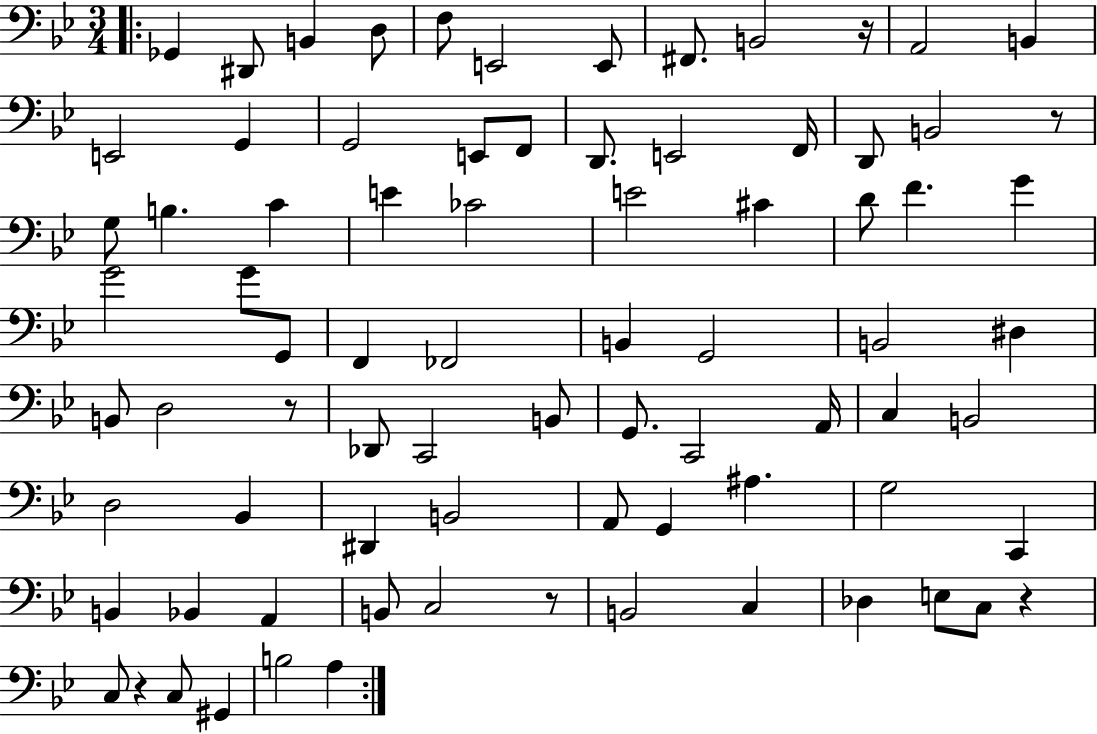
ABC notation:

X:1
T:
M:3/4
L:1/8
K:Bb clef=bass
|: _G,,2 ^D,, =B,,2 =D, | F, =E,,4 =E,, | ^F,,3/2 =B,,4 z/2 | A,,4 =B,,2 |
=E,,4 G,,2 | G,,4 =E,, F,, | D,,3/2 =E,,4 F,,/2 | D,, =B,,4 z |
G, =B,3 C2 | =E2 _C4 | =E4 ^C2 | D F3 G2 |
G4 G G,, | F,,2 _F,,4 | =B,,2 G,,4 | =B,,4 ^D,2 |
=B,, D,4 z | _D,, C,,4 =B,, | G,,3/2 C,,4 A,,/2 | C,2 =B,,4 |
D,4 B,,2 | ^D,,2 =B,,4 | A,, G,,2 ^A,3 | G,4 C,,2 |
=B,,2 _B,,2 A,,2 | =B,, C,4 z | =B,,4 C,2 | _D,2 =E, C, z2 |
C, z2 C, ^G,,2 | =B,4 A,2 :|